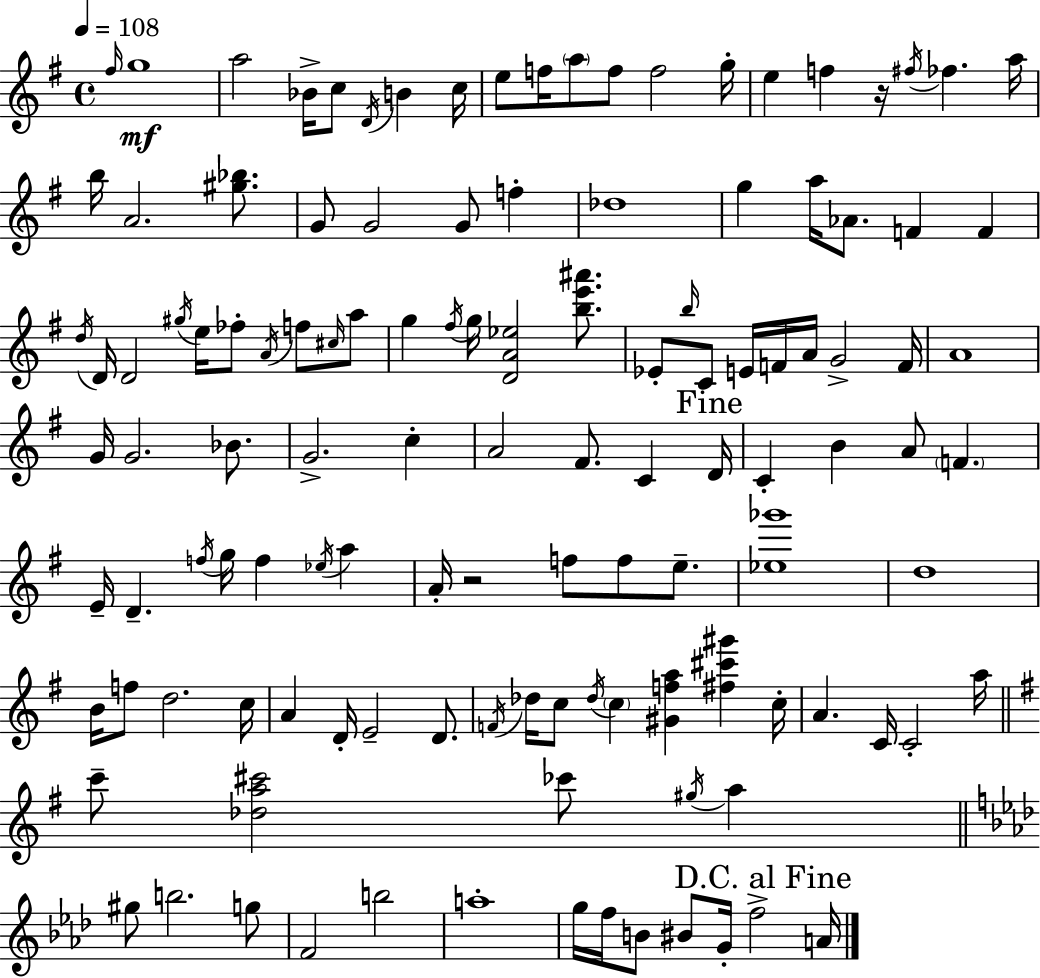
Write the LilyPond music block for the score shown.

{
  \clef treble
  \time 4/4
  \defaultTimeSignature
  \key e \minor
  \tempo 4 = 108
  \grace { fis''16 }\mf g''1 | a''2 bes'16-> c''8 \acciaccatura { d'16 } b'4 c''16 | e''8 f''16 \parenthesize a''8 f''8 f''2 g''16-. | e''4 f''4 r16 \acciaccatura { fis''16 } fes''4. a''16 | \break b''16 a'2. <gis'' bes''>8. | g'8 g'2 g'8 f''4-. | des''1 | g''4 a''16 aes'8. f'4 f'4 | \break \acciaccatura { d''16 } d'16 d'2 \acciaccatura { gis''16 } e''16 fes''8-. \acciaccatura { a'16 } f''8 \grace { cis''16 } a''8 | g''4 \acciaccatura { fis''16 } g''16 <d' a' ees''>2 <b'' e''' ais'''>8. | ees'8-. \grace { b''16 } c'8 e'16 f'16 a'16 g'2-> f'16 | a'1 | \break g'16 g'2. bes'8. | g'2.-> c''4-. | a'2 fis'8. c'4 d'16 | \once \override Score.RehearsalMark.break-visibility = #begin-of-line-invisible \once \override Score.RehearsalMark.self-alignment-X = #RIGHT \mark "Fine" c'4-. b'4 a'8 \parenthesize f'4. | \break e'16-- d'4.-- \acciaccatura { f''16 } g''16 f''4 \acciaccatura { ees''16 } a''4 | a'16-. r2 f''8 f''8 e''8.-- | <ees'' ges'''>1 | d''1 | \break b'16 f''8 d''2. c''16 | a'4 d'16-. e'2-- d'8. | \acciaccatura { f'16 } des''16 c''8 \acciaccatura { des''16 } \parenthesize c''4 <gis' f'' a''>4 <fis'' cis''' gis'''>4 c''16-. | a'4. c'16 c'2-. a''16 | \break \bar "||" \break \key g \major c'''8-- <des'' a'' cis'''>2 ces'''8 \acciaccatura { gis''16 } a''4 | \bar "||" \break \key f \minor gis''8 b''2. g''8 | f'2 b''2 | a''1-. | g''16 f''16 b'8 bis'8 g'16-. f''2-> a'16 | \break \once \override Score.RehearsalMark.break-visibility = #begin-of-line-invisible \once \override Score.RehearsalMark.self-alignment-X = #RIGHT \mark "D.C. al Fine" \bar "|."
}